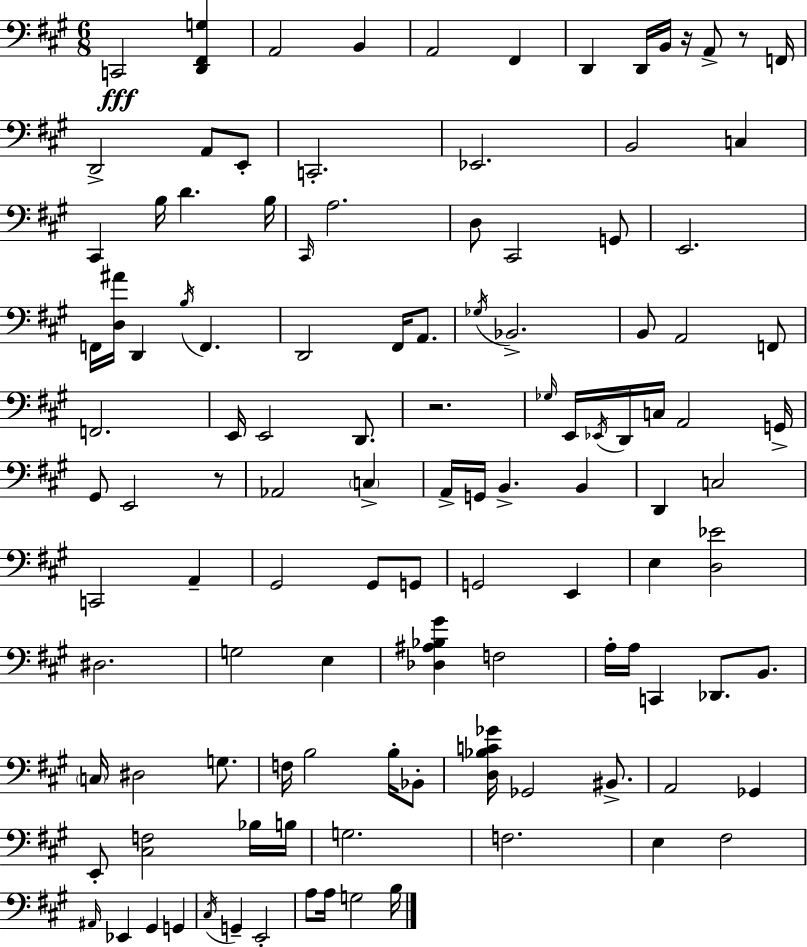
C2/h [D2,F#2,G3]/q A2/h B2/q A2/h F#2/q D2/q D2/s B2/s R/s A2/e R/e F2/s D2/h A2/e E2/e C2/h. Eb2/h. B2/h C3/q C#2/q B3/s D4/q. B3/s {C#2/s} A3/h. D3/e C#2/h G2/e E2/h. F2/s [D3,A#4]/s D2/q {B3/s} F2/q. D2/h F#2/s A2/e. {Gb3/s} Bb2/h. B2/e A2/h F2/e F2/h. E2/s E2/h D2/e. R/h. {Gb3/s} E2/s {Eb2/s} D2/s C3/s A2/h G2/s G#2/e E2/h R/e Ab2/h C3/q A2/s G2/s B2/q. B2/q D2/q C3/h C2/h A2/q G#2/h G#2/e G2/e G2/h E2/q E3/q [D3,Eb4]/h D#3/h. G3/h E3/q [Db3,A#3,Bb3,G#4]/q F3/h A3/s A3/s C2/q Db2/e. B2/e. C3/s D#3/h G3/e. F3/s B3/h B3/s Bb2/e [D3,Bb3,C4,Gb4]/s Gb2/h B#2/e. A2/h Gb2/q E2/e [C#3,F3]/h Bb3/s B3/s G3/h. F3/h. E3/q F#3/h {A#2/s} Eb2/q G#2/q G2/q {C#3/s} G2/q E2/h A3/e A3/s G3/h B3/s